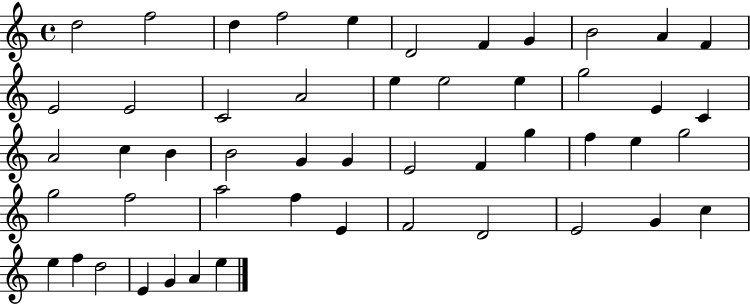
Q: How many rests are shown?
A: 0